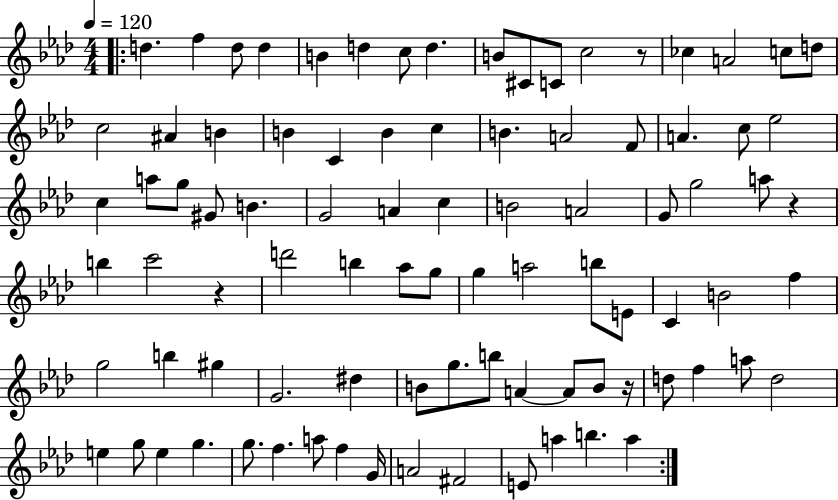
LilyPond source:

{
  \clef treble
  \numericTimeSignature
  \time 4/4
  \key aes \major
  \tempo 4 = 120
  \repeat volta 2 { \bar ".|:" d''4. f''4 d''8 d''4 | b'4 d''4 c''8 d''4. | b'8 cis'8 c'8 c''2 r8 | ces''4 a'2 c''8 d''8 | \break c''2 ais'4 b'4 | b'4 c'4 b'4 c''4 | b'4. a'2 f'8 | a'4. c''8 ees''2 | \break c''4 a''8 g''8 gis'8 b'4. | g'2 a'4 c''4 | b'2 a'2 | g'8 g''2 a''8 r4 | \break b''4 c'''2 r4 | d'''2 b''4 aes''8 g''8 | g''4 a''2 b''8 e'8 | c'4 b'2 f''4 | \break g''2 b''4 gis''4 | g'2. dis''4 | b'8 g''8. b''8 a'4~ a'8 b'8 r16 | d''8 f''4 a''8 d''2 | \break e''4 g''8 e''4 g''4. | g''8. f''4. a''8 f''4 g'16 | a'2 fis'2 | e'8 a''4 b''4. a''4 | \break }
}